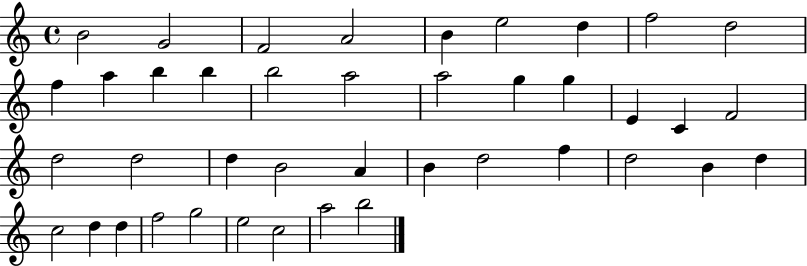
B4/h G4/h F4/h A4/h B4/q E5/h D5/q F5/h D5/h F5/q A5/q B5/q B5/q B5/h A5/h A5/h G5/q G5/q E4/q C4/q F4/h D5/h D5/h D5/q B4/h A4/q B4/q D5/h F5/q D5/h B4/q D5/q C5/h D5/q D5/q F5/h G5/h E5/h C5/h A5/h B5/h